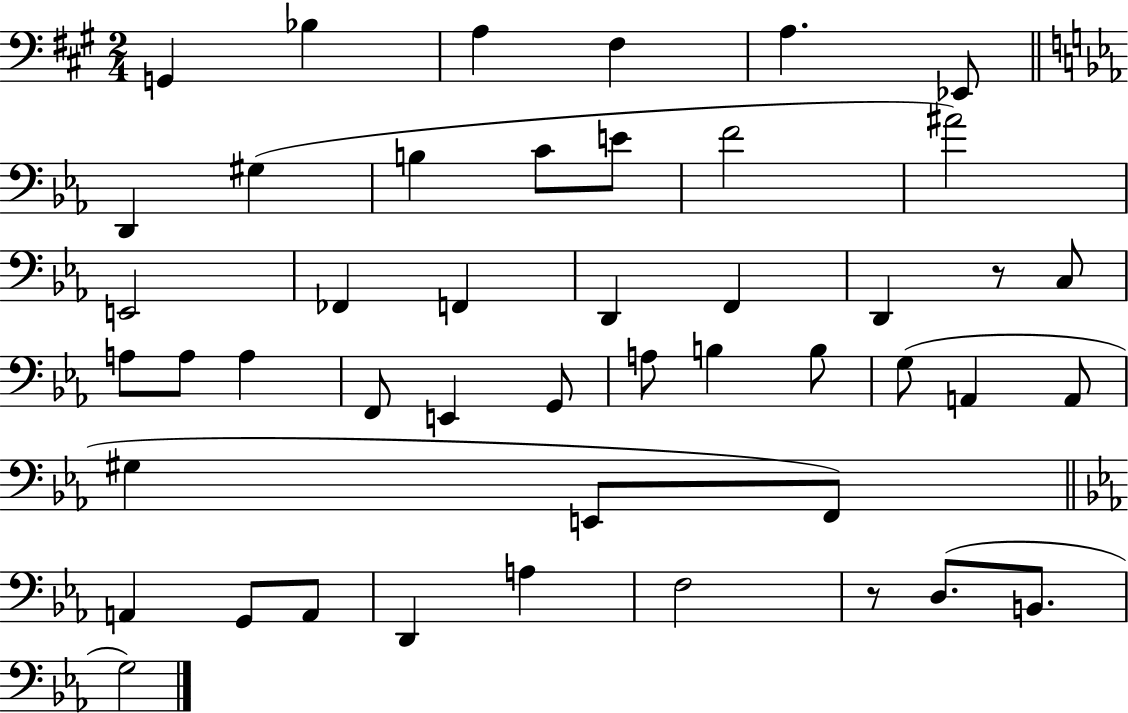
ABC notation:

X:1
T:
M:2/4
L:1/8
K:A clef=bass
=G,,2 _B,2 | A,2 F,2 | A,3 _E,, ||
K:Cm clef=bass
D,,2 (^G,2 | =B,2 C =E | F4 | ^A4) |
=E,,4 | _F,,2 =F,,2 | D,,2 F,,2 | D,,2 z C, |
=A, =A, =A,2 | F,, =E,,2 G,, | =A, =B,2 =B, | (G, =A,,2 =A,, |
^G,2 =E,, F,,) ||
K:Cm clef=bass
=A,,2 G,, =A,, | D,,2 =A,2 | F,4 | z (D,3/2 =B,,3/2 |
G,4) |]